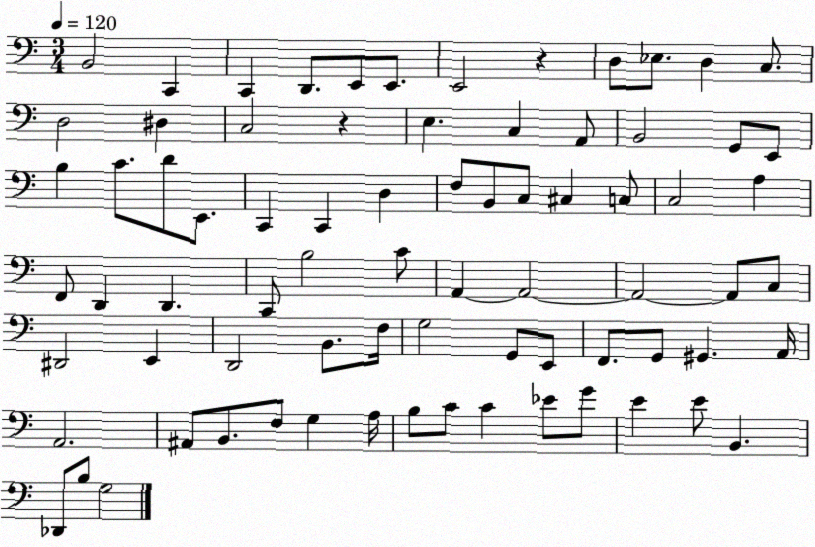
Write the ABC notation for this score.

X:1
T:
M:3/4
L:1/8
Q:1/4=120
K:C clef=bass
B,,4 C,,2 | C,,2 D,,3/2 E,, E,,3/2 | E,,4 z2 | D, _E,3/2 D,2 C,3/2 |
D,4 ^D,2 | C,4 z2 | E,3 C,2 A,, | B,,4 G,, E,, |
B,2 C3/2 D E,,3/2 | C,,2 C,,2 D,2 | F, B,, C, ^C,2 =C, | C,4 A,2 |
F,, D,,2 D,,3 | C,, B,4 C | A,,2- A,,4- | A,,4- A,, C, |
^D,,4 E,,2 | D,,4 B,,3/2 F,/2 | G,4 G,, E,, | F,,3/2 G,, ^G,,3 A,,/2 |
A,,6 | ^A,, B,,3/2 F, G,2 =A,/2 | B, C C2 _E G | E2 E B,,3 |
_D,, B, G,4 |]